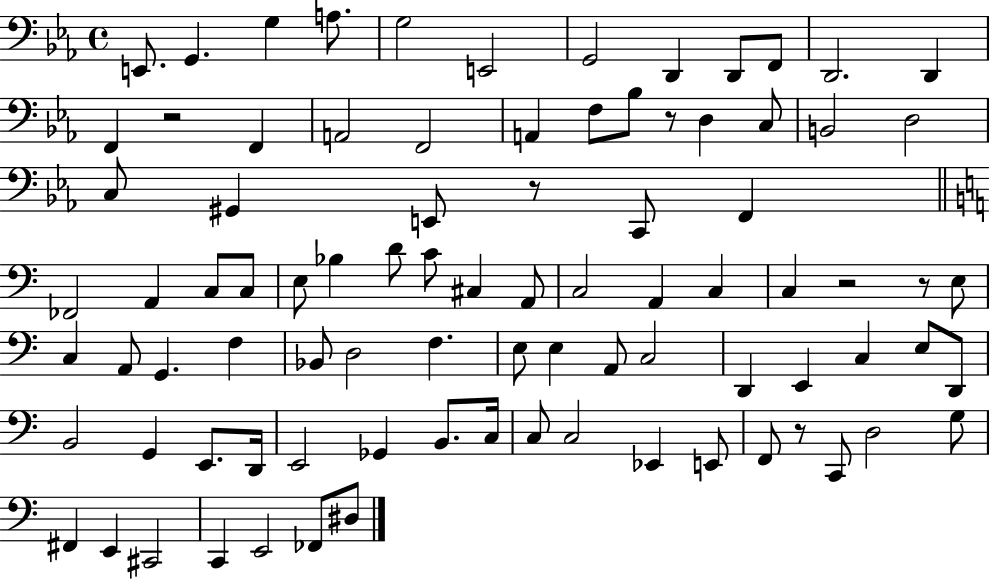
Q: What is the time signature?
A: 4/4